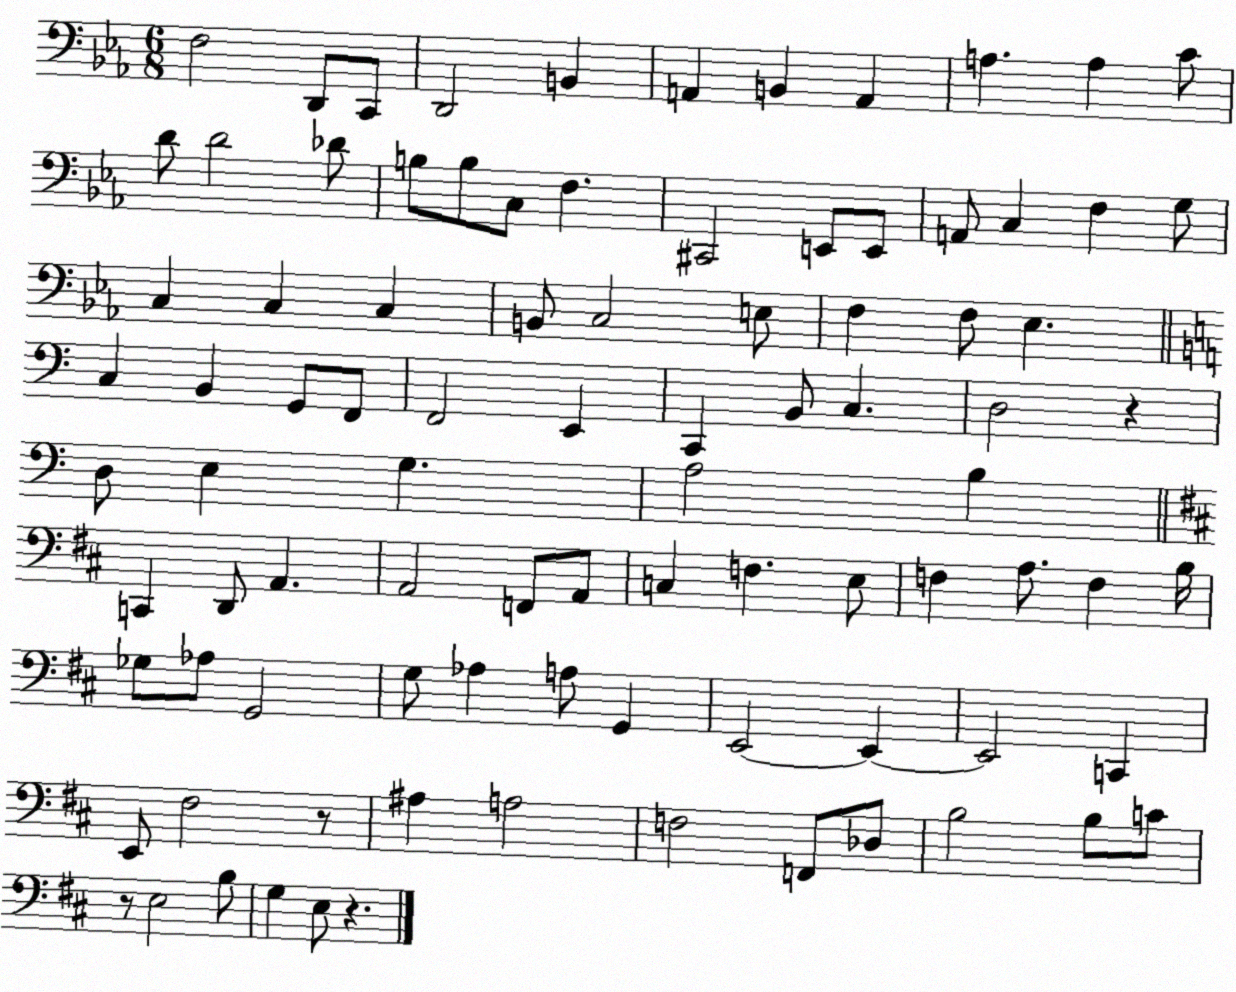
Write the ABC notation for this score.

X:1
T:
M:6/8
L:1/8
K:Eb clef=bass
F,4 D,, C,, | D,,4 =B,,2 | =A,,2 =B,,2 =A,,2 | =A,3 =A,2 C |
D D4 _D | =B, =B, C, F,3 | ^C,,4 =E,, =E,, | =A,, C,2 F,2 G, |
C,2 C,2 C,2 | =B,, C,4 =E, | F,2 F, E,3 ||
K:C clef=bass
C,2 B,,2 G,, F,, | F,,4 E,,2 | C,,2 B,, C,3 | D,4 z2 |
D, E,2 G,3 | A,4 B,2 ||
K:D clef=bass
=C,,2 D,, A,,3 | A,,4 =F,, A,, | =C,2 =F,3 E, | =F,2 A,3/2 =F,2 B,/2 |
_G, _A, =G,,4 | G, _A,2 =A, G,,2 | E,,4- E,,2- | E,,4 =C,,2 |
E,, F,4 z | ^A,2 =A,4 | =F,4 =F,, _D, | B,4 B, =C |
z E,4 B, | G,2 E, z3 |]